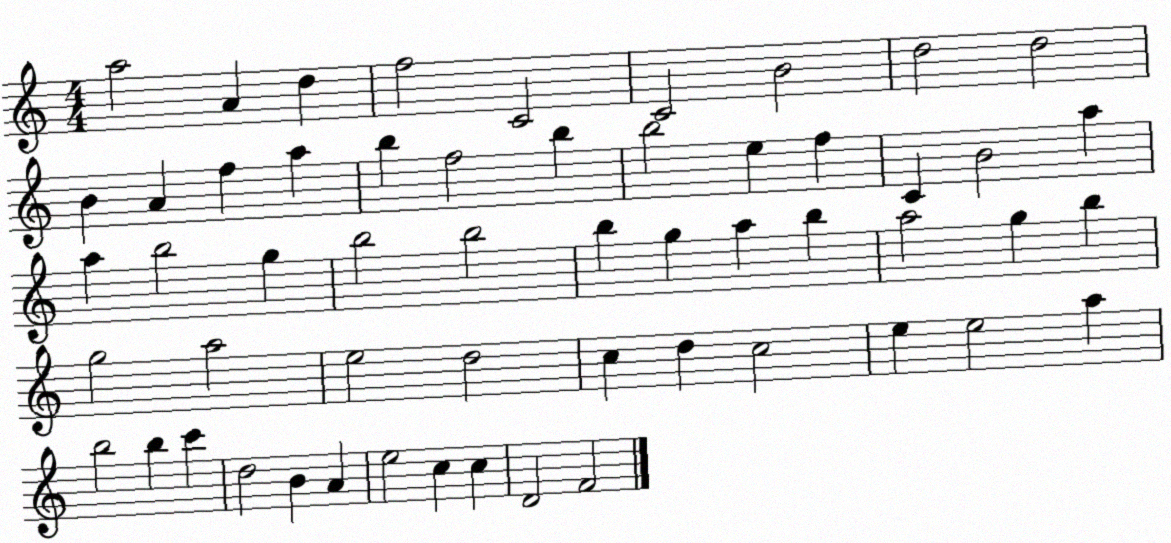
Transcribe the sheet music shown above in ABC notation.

X:1
T:
M:4/4
L:1/8
K:C
a4 A2 d2 | f4 C4 | C4 B4 | d4 d4 |
B2 A2 f2 a2 | b2 f4 b2 | b4 e2 f2 | C2 B4 a2 |
a2 b4 g2 | b4 b4 | b2 g2 a2 b2 | a4 g2 b2 |
g4 a4 | e4 d4 | c2 d2 c4 | e2 e4 a2 |
b4 b2 c'2 | d4 B2 A2 | e4 c2 c2 | D4 F4 |]